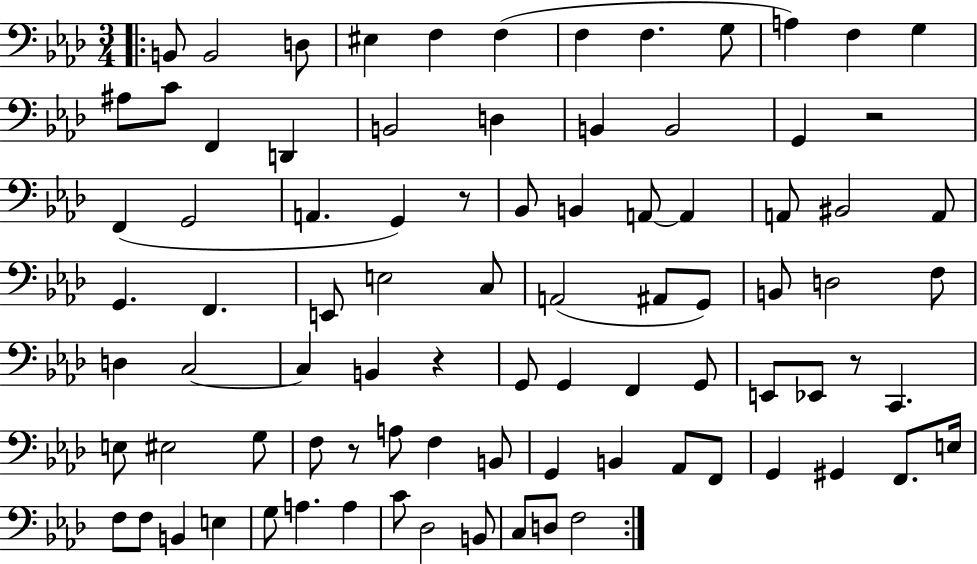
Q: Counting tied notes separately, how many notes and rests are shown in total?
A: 87